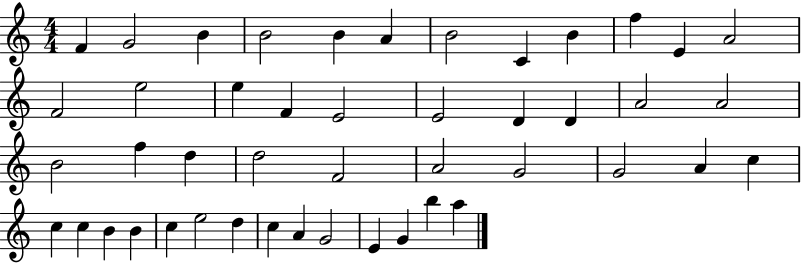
F4/q G4/h B4/q B4/h B4/q A4/q B4/h C4/q B4/q F5/q E4/q A4/h F4/h E5/h E5/q F4/q E4/h E4/h D4/q D4/q A4/h A4/h B4/h F5/q D5/q D5/h F4/h A4/h G4/h G4/h A4/q C5/q C5/q C5/q B4/q B4/q C5/q E5/h D5/q C5/q A4/q G4/h E4/q G4/q B5/q A5/q